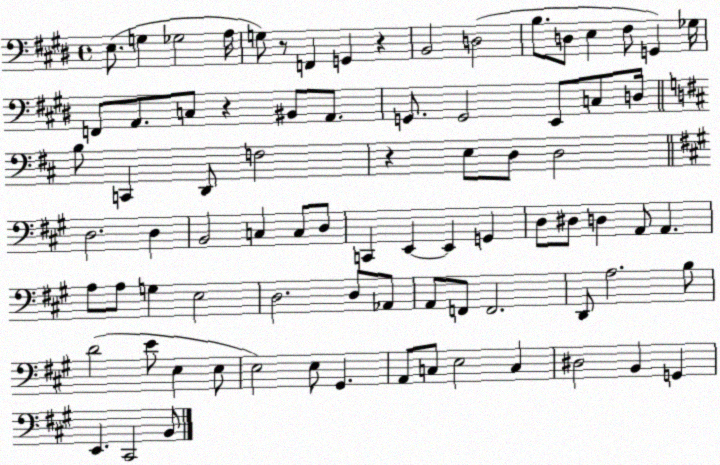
X:1
T:
M:C
L:1/8
K:E clef=bass
(E,3/2 =G,2 _G,4 A,/2 | =G,) z =F,,2 =G,,2 z2 | B,,4 (=D,4 | B,3/2 =D, E,2 F, =G,,2) _G,/2 |
=F,, A,,3/2 =C, z2 ^B,, A,,3/2 | =G,,3/2 =G,,4 E,, =C, =D,/2 ||
K:D clef=bass
B, =C,,2 D,, =F,4 | z2 E, D, D,4 ||
K:A clef=bass
D,6 D,2 | B,,4 =C,2 =C, D, | =C,,2 E,,2- E,,2 =G,,2 | D, ^D, =D,2 A,, A,,3 |
A, A, =G,2 E,4 | D,6 D, _A,, | A,, =F,, =F,,6 | D,, A,6 B, |
(D4 E E,2 E, | E,4) E, G,,3 | A,, =C, E,4 =C,2 | ^D,4 B,,2 =G,,2 |
E,,3 C,,4 B,, |]